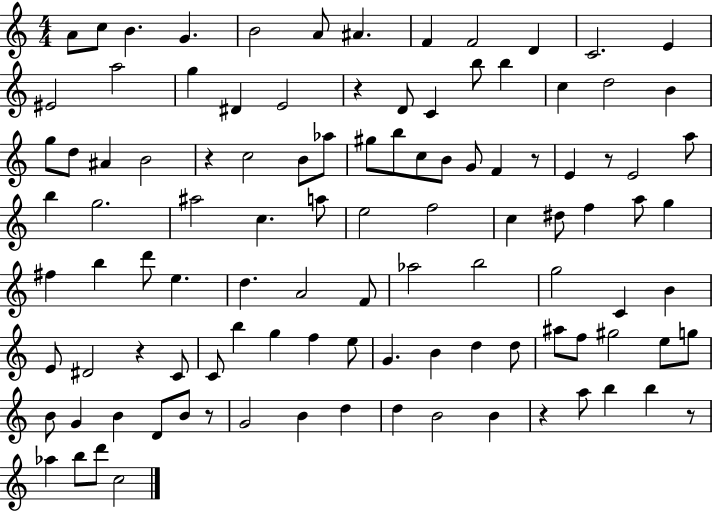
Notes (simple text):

A4/e C5/e B4/q. G4/q. B4/h A4/e A#4/q. F4/q F4/h D4/q C4/h. E4/q E#4/h A5/h G5/q D#4/q E4/h R/q D4/e C4/q B5/e B5/q C5/q D5/h B4/q G5/e D5/e A#4/q B4/h R/q C5/h B4/e Ab5/e G#5/e B5/e C5/e B4/e G4/e F4/q R/e E4/q R/e E4/h A5/e B5/q G5/h. A#5/h C5/q. A5/e E5/h F5/h C5/q D#5/e F5/q A5/e G5/q F#5/q B5/q D6/e E5/q. D5/q. A4/h F4/e Ab5/h B5/h G5/h C4/q B4/q E4/e D#4/h R/q C4/e C4/e B5/q G5/q F5/q E5/e G4/q. B4/q D5/q D5/e A#5/e F5/e G#5/h E5/e G5/e B4/e G4/q B4/q D4/e B4/e R/e G4/h B4/q D5/q D5/q B4/h B4/q R/q A5/e B5/q B5/q R/e Ab5/q B5/e D6/e C5/h